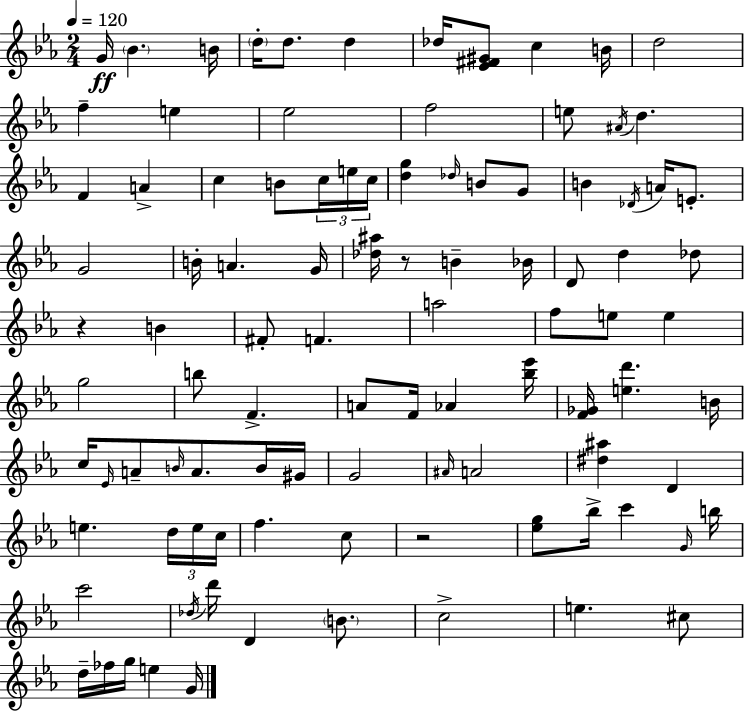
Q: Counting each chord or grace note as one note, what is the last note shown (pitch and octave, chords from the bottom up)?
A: G4